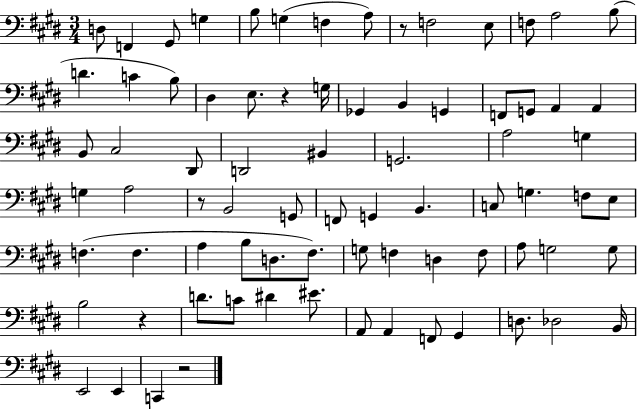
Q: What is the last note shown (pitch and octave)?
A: C2